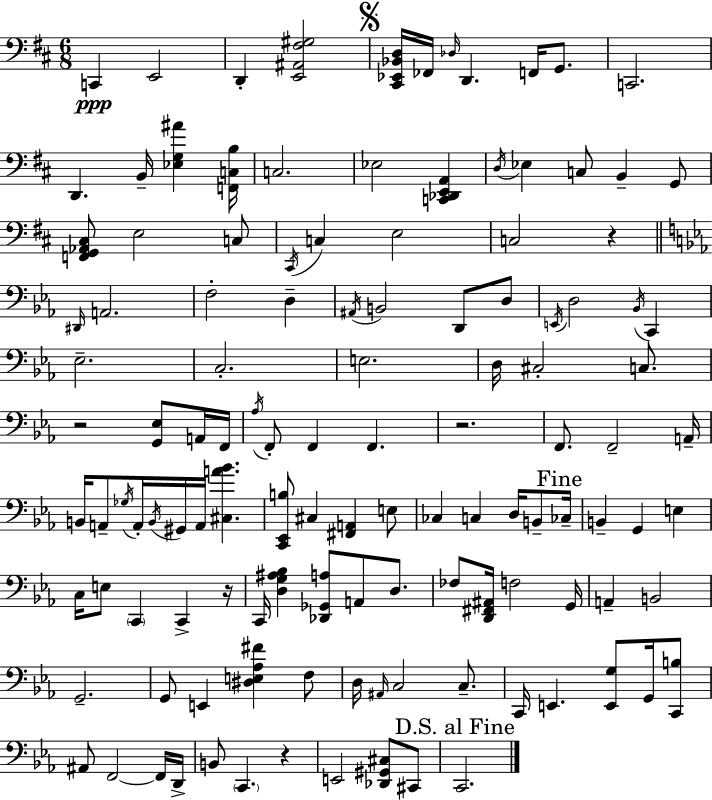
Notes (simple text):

C2/q E2/h D2/q [E2,A#2,F#3,G#3]/h [C#2,Eb2,Bb2,D3]/s Fb2/s {Db3/s} D2/q. F2/s G2/e. C2/h. D2/q. B2/s [Eb3,G3,A#4]/q [F2,C3,B3]/s C3/h. Eb3/h [C2,Db2,E2,A2]/q {D3/s} Eb3/q C3/e B2/q G2/e [F2,G2,Ab2,C#3]/e E3/h C3/e {C#2/s} C3/q E3/h C3/h R/q {D#2/s} A2/h. F3/h D3/q {A#2/s} B2/h D2/e D3/e {E2/s} D3/h {Bb2/s} C2/q Eb3/h. C3/h. E3/h. D3/s C#3/h C3/e. R/h [G2,Eb3]/e A2/s F2/s {Ab3/s} F2/e F2/q F2/q. R/h. F2/e. F2/h A2/s B2/s A2/e {Gb3/s} A2/s {B2/s} G#2/s A2/s [C#3,A4,Bb4]/q. [C2,Eb2,B3]/e C#3/q [F#2,A2]/q E3/e Cb3/q C3/q D3/s B2/e Cb3/s B2/q G2/q E3/q C3/s E3/e C2/q C2/q R/s C2/s [D3,G3,A#3,Bb3]/q [Db2,Gb2,A3]/e A2/e D3/e. Fb3/e [D2,F#2,A#2]/s F3/h G2/s A2/q B2/h G2/h. G2/e E2/q [D#3,E3,Ab3,F#4]/q F3/e D3/s {A#2/s} C3/h C3/e. C2/s E2/q. [E2,G3]/e G2/s [C2,B3]/e A#2/e F2/h F2/s D2/s B2/e C2/q. R/q E2/h [Db2,G#2,C#3]/e C#2/e C2/h.